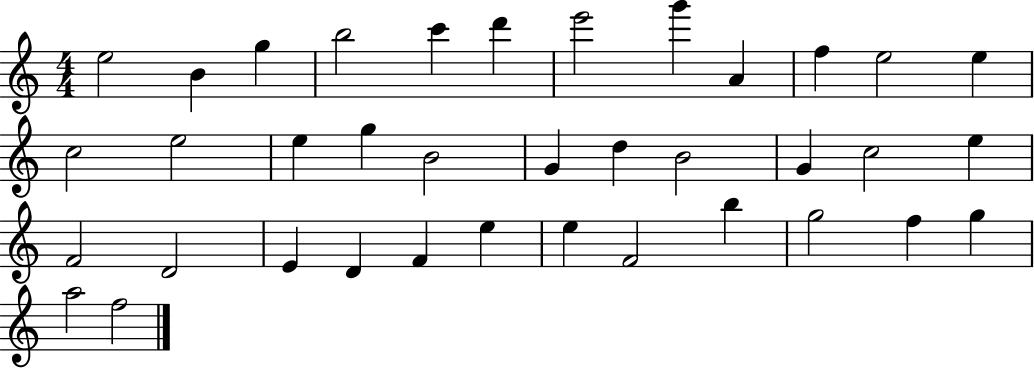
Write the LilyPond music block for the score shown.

{
  \clef treble
  \numericTimeSignature
  \time 4/4
  \key c \major
  e''2 b'4 g''4 | b''2 c'''4 d'''4 | e'''2 g'''4 a'4 | f''4 e''2 e''4 | \break c''2 e''2 | e''4 g''4 b'2 | g'4 d''4 b'2 | g'4 c''2 e''4 | \break f'2 d'2 | e'4 d'4 f'4 e''4 | e''4 f'2 b''4 | g''2 f''4 g''4 | \break a''2 f''2 | \bar "|."
}